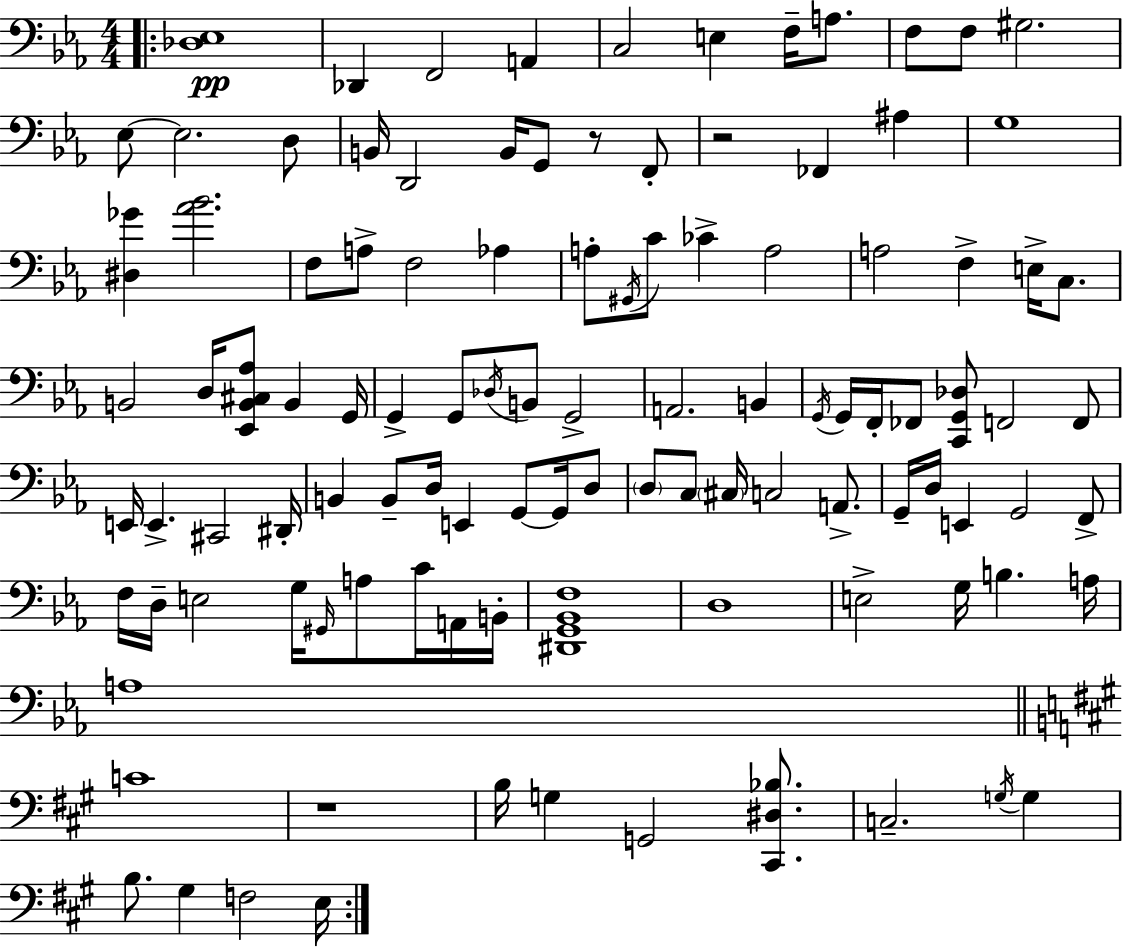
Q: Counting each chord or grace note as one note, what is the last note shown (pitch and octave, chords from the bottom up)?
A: E3